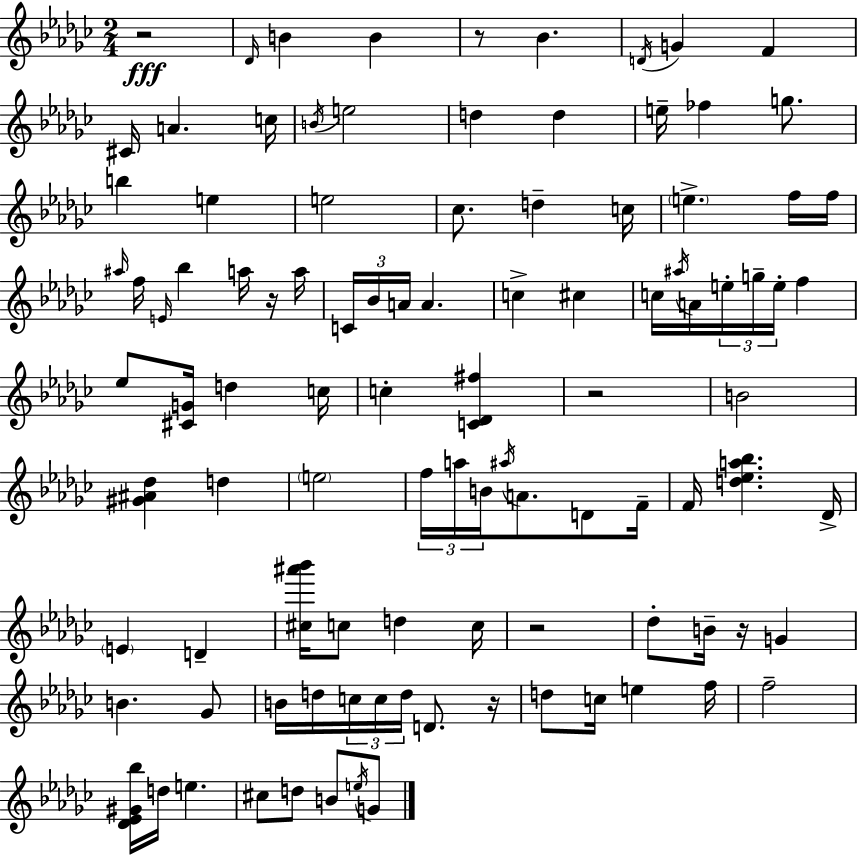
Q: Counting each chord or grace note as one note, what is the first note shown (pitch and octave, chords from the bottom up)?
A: Db4